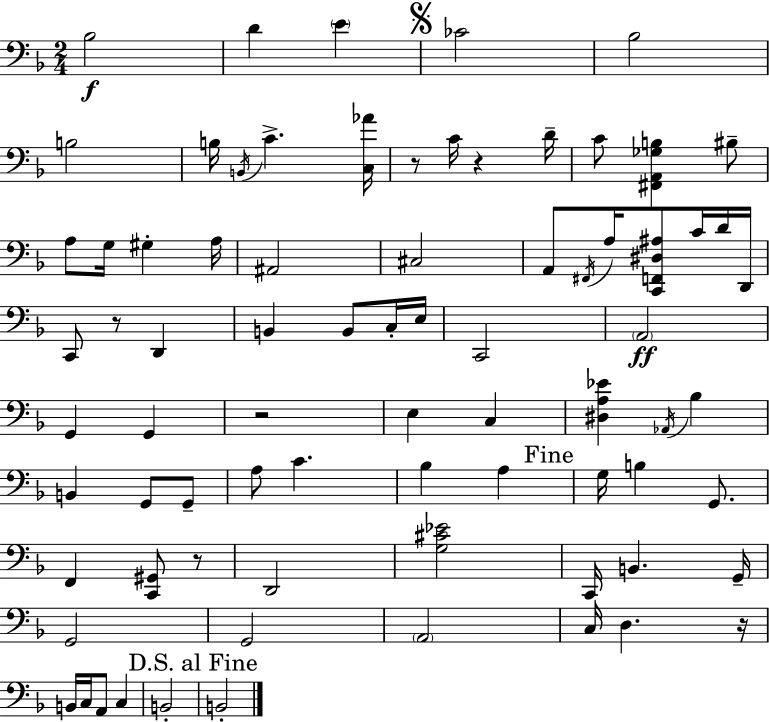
{
  \clef bass
  \numericTimeSignature
  \time 2/4
  \key f \major
  bes2\f | d'4 \parenthesize e'4 | \mark \markup { \musicglyph "scripts.segno" } ces'2 | bes2 | \break b2 | b16 \acciaccatura { b,16 } c'4.-> <c aes'>16 | r8 c'16 r4 d'16-- | c'8 <fis, a, ges b>4 bis8-- | \break a8 g16 gis4-. a16 | ais,2 | cis2 | a,8 \acciaccatura { fis,16 } a16 <c, f, dis ais>8 c'16 d'16 d,16 | \break c,8 r8 d,4 | b,4 b,8 c16-. e16 | c,2 | \parenthesize a,2\ff | \break g,4 g,4 | r2 | e4 c4 | <dis a ees'>4 \acciaccatura { aes,16 } bes4 | \break b,4 g,8 g,8-- | a8 c'4. | bes4 a4 | \once \override Score.RehearsalMark.break-visibility = #begin-of-line-invisible \once \override Score.RehearsalMark.self-alignment-X = #RIGHT \mark "Fine" g16 b4 g,8. | \break f,4 <c, gis,>8 r8 | d,2 | <g cis' ees'>2 | c,16 b,4. g,16-- | \break g,2 | g,2 | \parenthesize a,2 | c16 d4. r16 | \break b,16 c16 a,8 c4 | b,2-. | b,2-. | \once \override Score.RehearsalMark.break-visibility = #begin-of-line-invisible \once \override Score.RehearsalMark.self-alignment-X = #RIGHT \mark "D.S. al Fine" \bar "|."
}